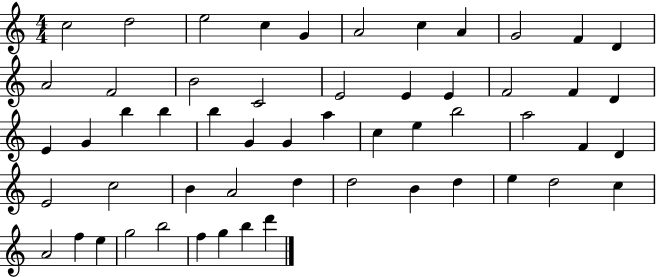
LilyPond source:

{
  \clef treble
  \numericTimeSignature
  \time 4/4
  \key c \major
  c''2 d''2 | e''2 c''4 g'4 | a'2 c''4 a'4 | g'2 f'4 d'4 | \break a'2 f'2 | b'2 c'2 | e'2 e'4 e'4 | f'2 f'4 d'4 | \break e'4 g'4 b''4 b''4 | b''4 g'4 g'4 a''4 | c''4 e''4 b''2 | a''2 f'4 d'4 | \break e'2 c''2 | b'4 a'2 d''4 | d''2 b'4 d''4 | e''4 d''2 c''4 | \break a'2 f''4 e''4 | g''2 b''2 | f''4 g''4 b''4 d'''4 | \bar "|."
}